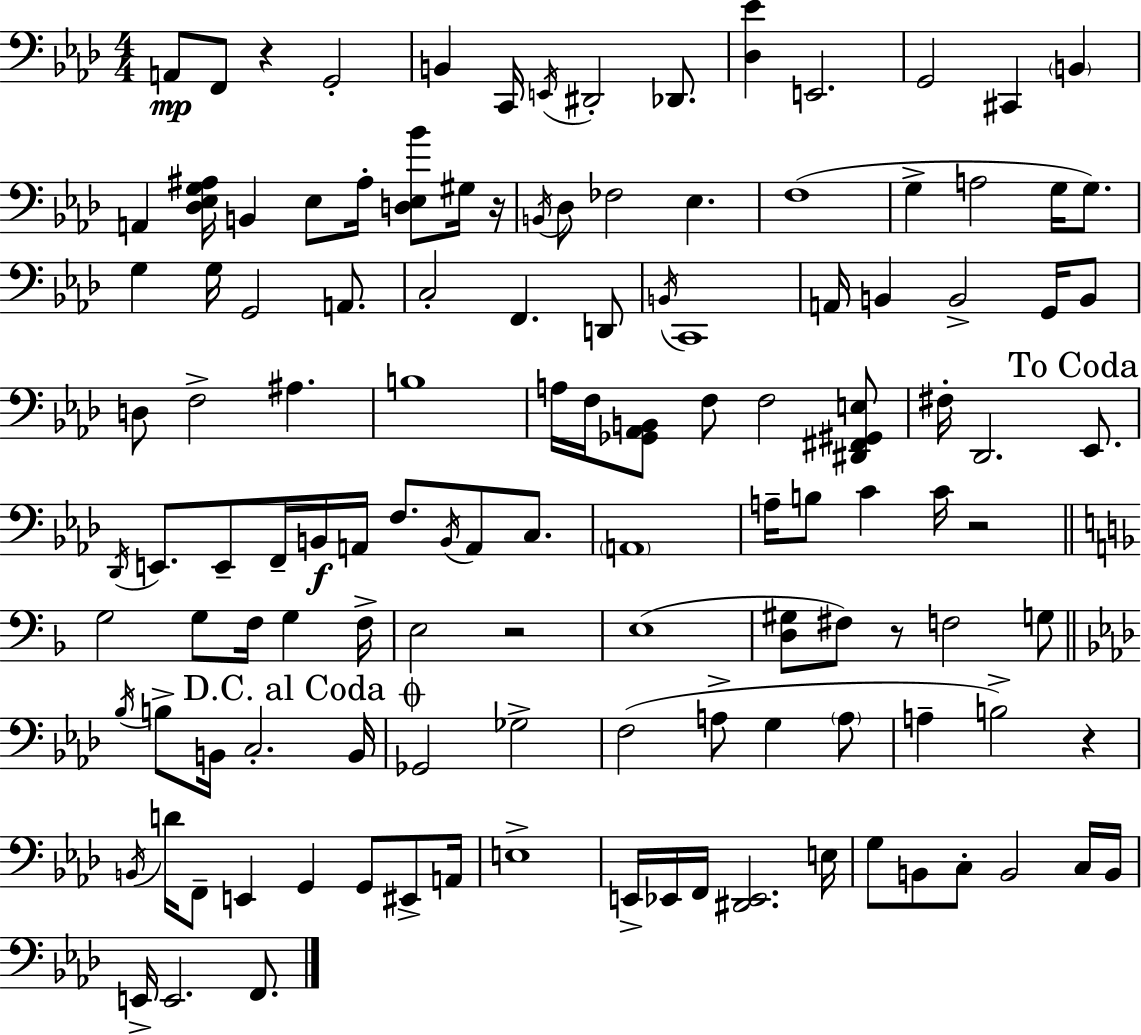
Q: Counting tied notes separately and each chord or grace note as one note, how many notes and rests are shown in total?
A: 124